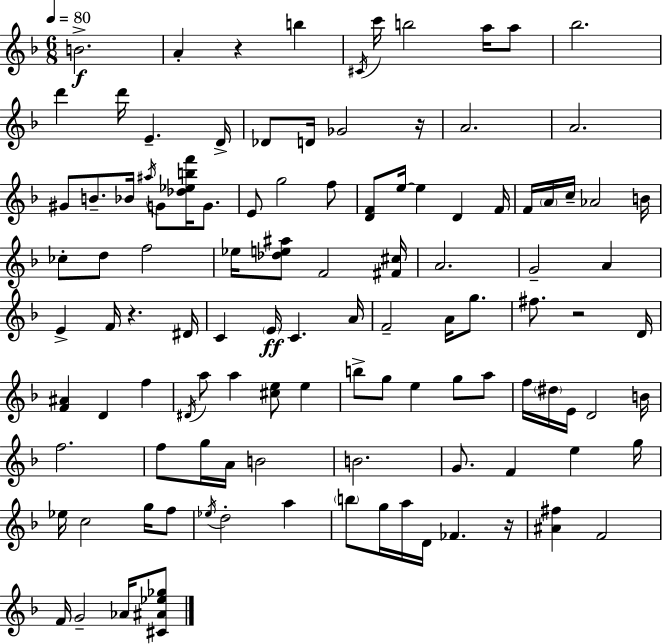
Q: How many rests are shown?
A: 5